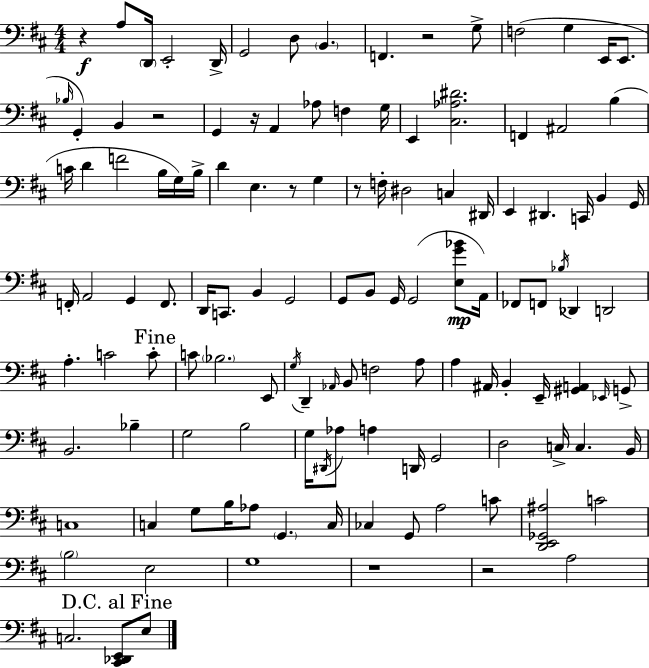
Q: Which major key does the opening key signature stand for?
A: D major